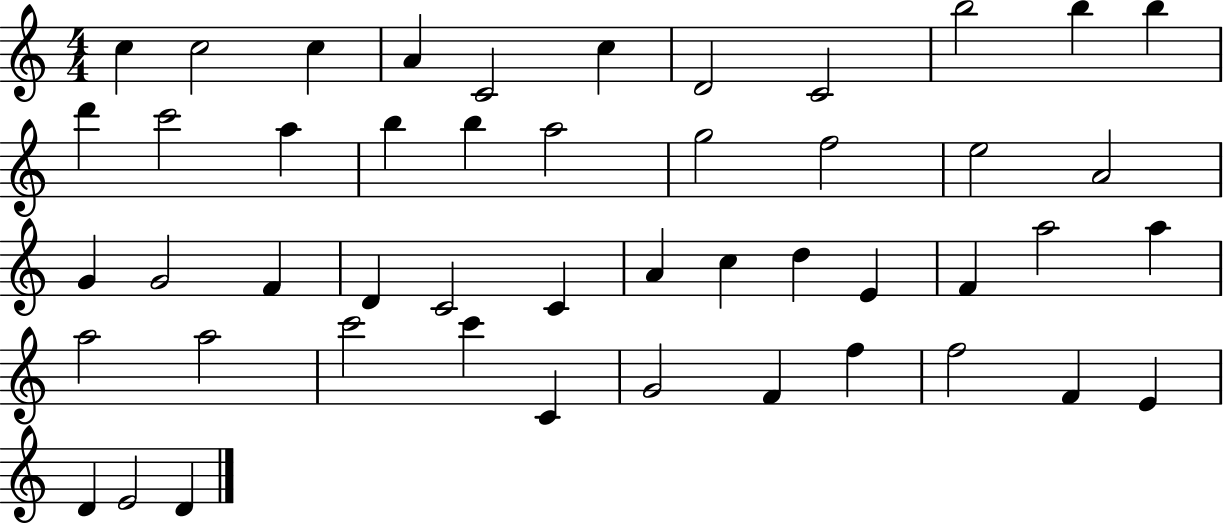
C5/q C5/h C5/q A4/q C4/h C5/q D4/h C4/h B5/h B5/q B5/q D6/q C6/h A5/q B5/q B5/q A5/h G5/h F5/h E5/h A4/h G4/q G4/h F4/q D4/q C4/h C4/q A4/q C5/q D5/q E4/q F4/q A5/h A5/q A5/h A5/h C6/h C6/q C4/q G4/h F4/q F5/q F5/h F4/q E4/q D4/q E4/h D4/q